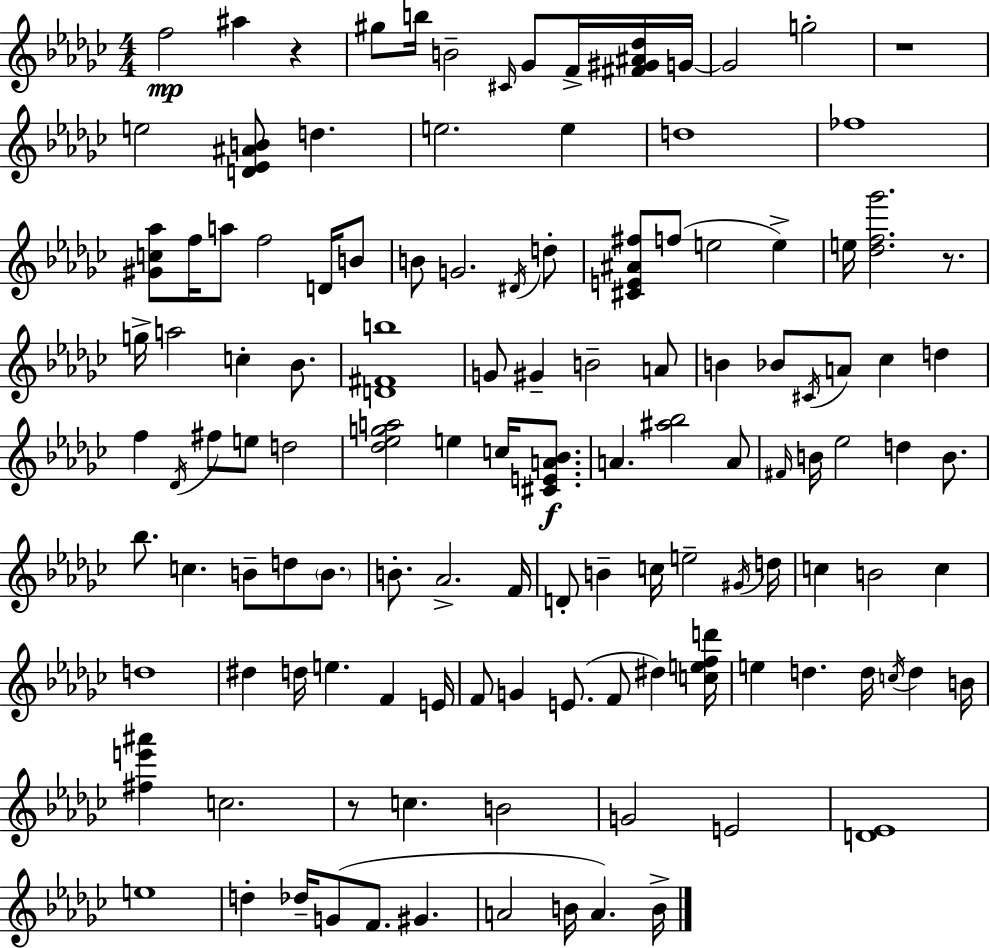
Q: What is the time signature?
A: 4/4